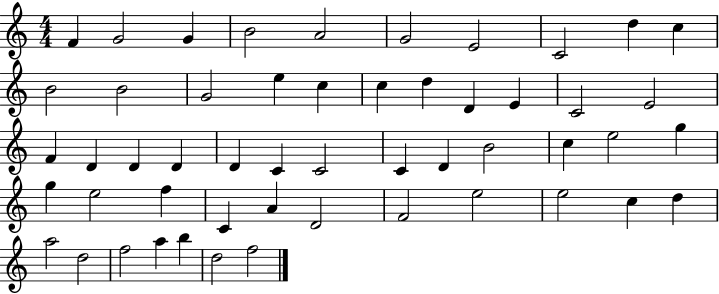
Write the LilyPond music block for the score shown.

{
  \clef treble
  \numericTimeSignature
  \time 4/4
  \key c \major
  f'4 g'2 g'4 | b'2 a'2 | g'2 e'2 | c'2 d''4 c''4 | \break b'2 b'2 | g'2 e''4 c''4 | c''4 d''4 d'4 e'4 | c'2 e'2 | \break f'4 d'4 d'4 d'4 | d'4 c'4 c'2 | c'4 d'4 b'2 | c''4 e''2 g''4 | \break g''4 e''2 f''4 | c'4 a'4 d'2 | f'2 e''2 | e''2 c''4 d''4 | \break a''2 d''2 | f''2 a''4 b''4 | d''2 f''2 | \bar "|."
}